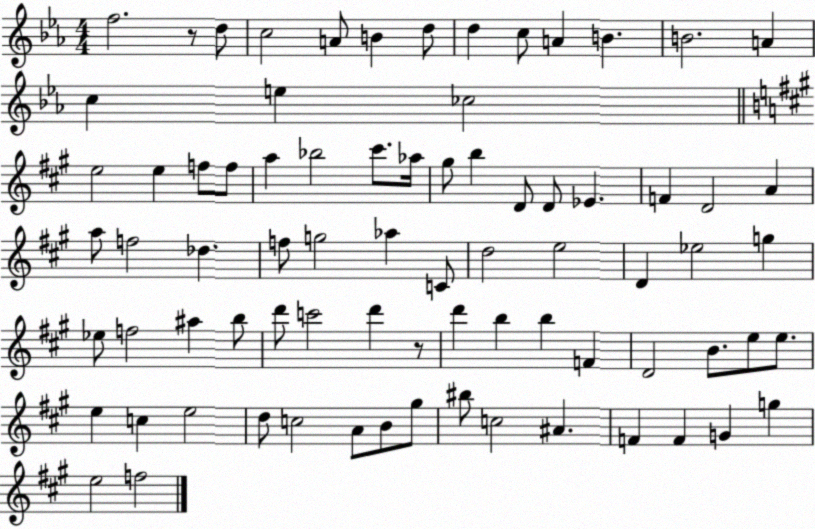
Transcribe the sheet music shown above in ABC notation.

X:1
T:
M:4/4
L:1/8
K:Eb
f6 z d | c4 =A =B2 d | d2 c =A2 =B3 | =B6 =A2 |
c2 =e2 _c4 ||
K:A
e4 e2 =f =f | a2 _b4 c'3/2 _a/2 | g b2 D D _E3 | =F2 D4 A2 |
a =f4 _d3 | =f =g4 _a2 =C | d4 e4 | D2 _e4 =g2 |
_e =f4 ^a2 b | d' =c'4 d'2 z | d'2 b2 b2 =F2 | D4 B3/2 e e3/2 |
e2 =c2 e4 | d =c4 A B g | ^b =c4 ^A3 | =F2 =F2 =G2 =g2 |
e4 =f4 |]